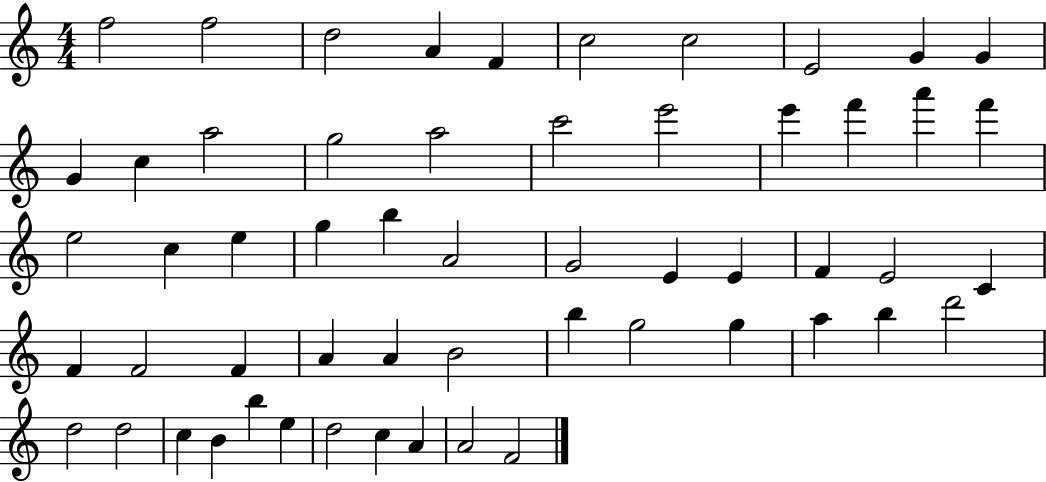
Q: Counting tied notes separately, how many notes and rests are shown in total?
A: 56